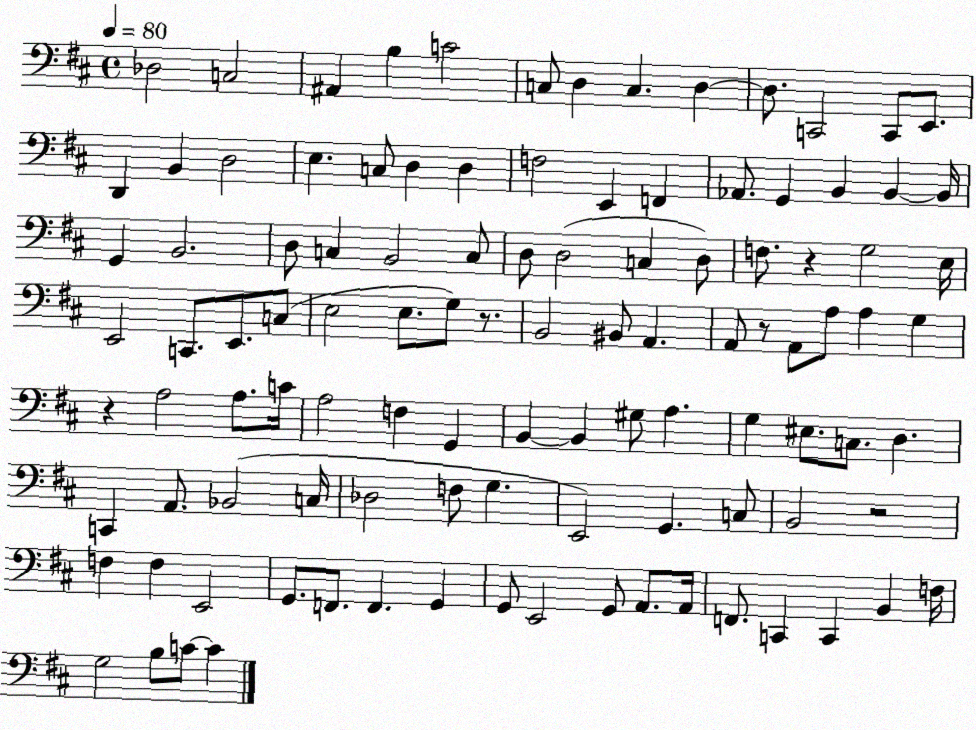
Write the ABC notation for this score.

X:1
T:
M:C
L:1/8
Q:1/4=80
K:D clef=bass
_D,4 =C,4 | ^A,,2 B,2 =C4 | =C, D,2 =C,3 D,2- | D,3/2 =C,,4 =C,, E,,3/2 |
D,,2 B,,2 D,4 | E,3 =C, D,2 D,2 | =F,4 E,,2 =F,,2 | _A,,3/2 G,,2 B,,2 B,,2- B,,/2 |
G,,2 B,,6 | D, =C,2 B,,4 =C, | D, (D,4 =C,2 D,) | =F,3/2 z2 G,4 E,/2 |
E,,4 =C,,3/2 E,,3/2 (=C, | E,4 E,3/2 G,) z3/2 | B,,4 ^B,, A,,3 | A,, z A,, A, A,2 G,2 |
z2 A,4 A,3/2 =C/2 | A,4 =F,2 G,,2 | B,,2- B,,2 ^G, A,3 | G,2 ^E,3/2 =C,3/2 D,3 |
=C,,2 A,,3/2 (_B,,4 =C,/2 | _D,4 =F, G,3 | E,,4) G,,3 =C, | B,,4 z4 |
=F,2 =F,2 E,,4 | G,,3/2 =F,,3/2 =F,,3 G,,2 | G,, E,,4 G,, A,,3/2 A,,/2 | =F,,3/2 =C,,2 =C,,2 B,,2 =F,/2 |
G,4 B, =C- =C2 |]